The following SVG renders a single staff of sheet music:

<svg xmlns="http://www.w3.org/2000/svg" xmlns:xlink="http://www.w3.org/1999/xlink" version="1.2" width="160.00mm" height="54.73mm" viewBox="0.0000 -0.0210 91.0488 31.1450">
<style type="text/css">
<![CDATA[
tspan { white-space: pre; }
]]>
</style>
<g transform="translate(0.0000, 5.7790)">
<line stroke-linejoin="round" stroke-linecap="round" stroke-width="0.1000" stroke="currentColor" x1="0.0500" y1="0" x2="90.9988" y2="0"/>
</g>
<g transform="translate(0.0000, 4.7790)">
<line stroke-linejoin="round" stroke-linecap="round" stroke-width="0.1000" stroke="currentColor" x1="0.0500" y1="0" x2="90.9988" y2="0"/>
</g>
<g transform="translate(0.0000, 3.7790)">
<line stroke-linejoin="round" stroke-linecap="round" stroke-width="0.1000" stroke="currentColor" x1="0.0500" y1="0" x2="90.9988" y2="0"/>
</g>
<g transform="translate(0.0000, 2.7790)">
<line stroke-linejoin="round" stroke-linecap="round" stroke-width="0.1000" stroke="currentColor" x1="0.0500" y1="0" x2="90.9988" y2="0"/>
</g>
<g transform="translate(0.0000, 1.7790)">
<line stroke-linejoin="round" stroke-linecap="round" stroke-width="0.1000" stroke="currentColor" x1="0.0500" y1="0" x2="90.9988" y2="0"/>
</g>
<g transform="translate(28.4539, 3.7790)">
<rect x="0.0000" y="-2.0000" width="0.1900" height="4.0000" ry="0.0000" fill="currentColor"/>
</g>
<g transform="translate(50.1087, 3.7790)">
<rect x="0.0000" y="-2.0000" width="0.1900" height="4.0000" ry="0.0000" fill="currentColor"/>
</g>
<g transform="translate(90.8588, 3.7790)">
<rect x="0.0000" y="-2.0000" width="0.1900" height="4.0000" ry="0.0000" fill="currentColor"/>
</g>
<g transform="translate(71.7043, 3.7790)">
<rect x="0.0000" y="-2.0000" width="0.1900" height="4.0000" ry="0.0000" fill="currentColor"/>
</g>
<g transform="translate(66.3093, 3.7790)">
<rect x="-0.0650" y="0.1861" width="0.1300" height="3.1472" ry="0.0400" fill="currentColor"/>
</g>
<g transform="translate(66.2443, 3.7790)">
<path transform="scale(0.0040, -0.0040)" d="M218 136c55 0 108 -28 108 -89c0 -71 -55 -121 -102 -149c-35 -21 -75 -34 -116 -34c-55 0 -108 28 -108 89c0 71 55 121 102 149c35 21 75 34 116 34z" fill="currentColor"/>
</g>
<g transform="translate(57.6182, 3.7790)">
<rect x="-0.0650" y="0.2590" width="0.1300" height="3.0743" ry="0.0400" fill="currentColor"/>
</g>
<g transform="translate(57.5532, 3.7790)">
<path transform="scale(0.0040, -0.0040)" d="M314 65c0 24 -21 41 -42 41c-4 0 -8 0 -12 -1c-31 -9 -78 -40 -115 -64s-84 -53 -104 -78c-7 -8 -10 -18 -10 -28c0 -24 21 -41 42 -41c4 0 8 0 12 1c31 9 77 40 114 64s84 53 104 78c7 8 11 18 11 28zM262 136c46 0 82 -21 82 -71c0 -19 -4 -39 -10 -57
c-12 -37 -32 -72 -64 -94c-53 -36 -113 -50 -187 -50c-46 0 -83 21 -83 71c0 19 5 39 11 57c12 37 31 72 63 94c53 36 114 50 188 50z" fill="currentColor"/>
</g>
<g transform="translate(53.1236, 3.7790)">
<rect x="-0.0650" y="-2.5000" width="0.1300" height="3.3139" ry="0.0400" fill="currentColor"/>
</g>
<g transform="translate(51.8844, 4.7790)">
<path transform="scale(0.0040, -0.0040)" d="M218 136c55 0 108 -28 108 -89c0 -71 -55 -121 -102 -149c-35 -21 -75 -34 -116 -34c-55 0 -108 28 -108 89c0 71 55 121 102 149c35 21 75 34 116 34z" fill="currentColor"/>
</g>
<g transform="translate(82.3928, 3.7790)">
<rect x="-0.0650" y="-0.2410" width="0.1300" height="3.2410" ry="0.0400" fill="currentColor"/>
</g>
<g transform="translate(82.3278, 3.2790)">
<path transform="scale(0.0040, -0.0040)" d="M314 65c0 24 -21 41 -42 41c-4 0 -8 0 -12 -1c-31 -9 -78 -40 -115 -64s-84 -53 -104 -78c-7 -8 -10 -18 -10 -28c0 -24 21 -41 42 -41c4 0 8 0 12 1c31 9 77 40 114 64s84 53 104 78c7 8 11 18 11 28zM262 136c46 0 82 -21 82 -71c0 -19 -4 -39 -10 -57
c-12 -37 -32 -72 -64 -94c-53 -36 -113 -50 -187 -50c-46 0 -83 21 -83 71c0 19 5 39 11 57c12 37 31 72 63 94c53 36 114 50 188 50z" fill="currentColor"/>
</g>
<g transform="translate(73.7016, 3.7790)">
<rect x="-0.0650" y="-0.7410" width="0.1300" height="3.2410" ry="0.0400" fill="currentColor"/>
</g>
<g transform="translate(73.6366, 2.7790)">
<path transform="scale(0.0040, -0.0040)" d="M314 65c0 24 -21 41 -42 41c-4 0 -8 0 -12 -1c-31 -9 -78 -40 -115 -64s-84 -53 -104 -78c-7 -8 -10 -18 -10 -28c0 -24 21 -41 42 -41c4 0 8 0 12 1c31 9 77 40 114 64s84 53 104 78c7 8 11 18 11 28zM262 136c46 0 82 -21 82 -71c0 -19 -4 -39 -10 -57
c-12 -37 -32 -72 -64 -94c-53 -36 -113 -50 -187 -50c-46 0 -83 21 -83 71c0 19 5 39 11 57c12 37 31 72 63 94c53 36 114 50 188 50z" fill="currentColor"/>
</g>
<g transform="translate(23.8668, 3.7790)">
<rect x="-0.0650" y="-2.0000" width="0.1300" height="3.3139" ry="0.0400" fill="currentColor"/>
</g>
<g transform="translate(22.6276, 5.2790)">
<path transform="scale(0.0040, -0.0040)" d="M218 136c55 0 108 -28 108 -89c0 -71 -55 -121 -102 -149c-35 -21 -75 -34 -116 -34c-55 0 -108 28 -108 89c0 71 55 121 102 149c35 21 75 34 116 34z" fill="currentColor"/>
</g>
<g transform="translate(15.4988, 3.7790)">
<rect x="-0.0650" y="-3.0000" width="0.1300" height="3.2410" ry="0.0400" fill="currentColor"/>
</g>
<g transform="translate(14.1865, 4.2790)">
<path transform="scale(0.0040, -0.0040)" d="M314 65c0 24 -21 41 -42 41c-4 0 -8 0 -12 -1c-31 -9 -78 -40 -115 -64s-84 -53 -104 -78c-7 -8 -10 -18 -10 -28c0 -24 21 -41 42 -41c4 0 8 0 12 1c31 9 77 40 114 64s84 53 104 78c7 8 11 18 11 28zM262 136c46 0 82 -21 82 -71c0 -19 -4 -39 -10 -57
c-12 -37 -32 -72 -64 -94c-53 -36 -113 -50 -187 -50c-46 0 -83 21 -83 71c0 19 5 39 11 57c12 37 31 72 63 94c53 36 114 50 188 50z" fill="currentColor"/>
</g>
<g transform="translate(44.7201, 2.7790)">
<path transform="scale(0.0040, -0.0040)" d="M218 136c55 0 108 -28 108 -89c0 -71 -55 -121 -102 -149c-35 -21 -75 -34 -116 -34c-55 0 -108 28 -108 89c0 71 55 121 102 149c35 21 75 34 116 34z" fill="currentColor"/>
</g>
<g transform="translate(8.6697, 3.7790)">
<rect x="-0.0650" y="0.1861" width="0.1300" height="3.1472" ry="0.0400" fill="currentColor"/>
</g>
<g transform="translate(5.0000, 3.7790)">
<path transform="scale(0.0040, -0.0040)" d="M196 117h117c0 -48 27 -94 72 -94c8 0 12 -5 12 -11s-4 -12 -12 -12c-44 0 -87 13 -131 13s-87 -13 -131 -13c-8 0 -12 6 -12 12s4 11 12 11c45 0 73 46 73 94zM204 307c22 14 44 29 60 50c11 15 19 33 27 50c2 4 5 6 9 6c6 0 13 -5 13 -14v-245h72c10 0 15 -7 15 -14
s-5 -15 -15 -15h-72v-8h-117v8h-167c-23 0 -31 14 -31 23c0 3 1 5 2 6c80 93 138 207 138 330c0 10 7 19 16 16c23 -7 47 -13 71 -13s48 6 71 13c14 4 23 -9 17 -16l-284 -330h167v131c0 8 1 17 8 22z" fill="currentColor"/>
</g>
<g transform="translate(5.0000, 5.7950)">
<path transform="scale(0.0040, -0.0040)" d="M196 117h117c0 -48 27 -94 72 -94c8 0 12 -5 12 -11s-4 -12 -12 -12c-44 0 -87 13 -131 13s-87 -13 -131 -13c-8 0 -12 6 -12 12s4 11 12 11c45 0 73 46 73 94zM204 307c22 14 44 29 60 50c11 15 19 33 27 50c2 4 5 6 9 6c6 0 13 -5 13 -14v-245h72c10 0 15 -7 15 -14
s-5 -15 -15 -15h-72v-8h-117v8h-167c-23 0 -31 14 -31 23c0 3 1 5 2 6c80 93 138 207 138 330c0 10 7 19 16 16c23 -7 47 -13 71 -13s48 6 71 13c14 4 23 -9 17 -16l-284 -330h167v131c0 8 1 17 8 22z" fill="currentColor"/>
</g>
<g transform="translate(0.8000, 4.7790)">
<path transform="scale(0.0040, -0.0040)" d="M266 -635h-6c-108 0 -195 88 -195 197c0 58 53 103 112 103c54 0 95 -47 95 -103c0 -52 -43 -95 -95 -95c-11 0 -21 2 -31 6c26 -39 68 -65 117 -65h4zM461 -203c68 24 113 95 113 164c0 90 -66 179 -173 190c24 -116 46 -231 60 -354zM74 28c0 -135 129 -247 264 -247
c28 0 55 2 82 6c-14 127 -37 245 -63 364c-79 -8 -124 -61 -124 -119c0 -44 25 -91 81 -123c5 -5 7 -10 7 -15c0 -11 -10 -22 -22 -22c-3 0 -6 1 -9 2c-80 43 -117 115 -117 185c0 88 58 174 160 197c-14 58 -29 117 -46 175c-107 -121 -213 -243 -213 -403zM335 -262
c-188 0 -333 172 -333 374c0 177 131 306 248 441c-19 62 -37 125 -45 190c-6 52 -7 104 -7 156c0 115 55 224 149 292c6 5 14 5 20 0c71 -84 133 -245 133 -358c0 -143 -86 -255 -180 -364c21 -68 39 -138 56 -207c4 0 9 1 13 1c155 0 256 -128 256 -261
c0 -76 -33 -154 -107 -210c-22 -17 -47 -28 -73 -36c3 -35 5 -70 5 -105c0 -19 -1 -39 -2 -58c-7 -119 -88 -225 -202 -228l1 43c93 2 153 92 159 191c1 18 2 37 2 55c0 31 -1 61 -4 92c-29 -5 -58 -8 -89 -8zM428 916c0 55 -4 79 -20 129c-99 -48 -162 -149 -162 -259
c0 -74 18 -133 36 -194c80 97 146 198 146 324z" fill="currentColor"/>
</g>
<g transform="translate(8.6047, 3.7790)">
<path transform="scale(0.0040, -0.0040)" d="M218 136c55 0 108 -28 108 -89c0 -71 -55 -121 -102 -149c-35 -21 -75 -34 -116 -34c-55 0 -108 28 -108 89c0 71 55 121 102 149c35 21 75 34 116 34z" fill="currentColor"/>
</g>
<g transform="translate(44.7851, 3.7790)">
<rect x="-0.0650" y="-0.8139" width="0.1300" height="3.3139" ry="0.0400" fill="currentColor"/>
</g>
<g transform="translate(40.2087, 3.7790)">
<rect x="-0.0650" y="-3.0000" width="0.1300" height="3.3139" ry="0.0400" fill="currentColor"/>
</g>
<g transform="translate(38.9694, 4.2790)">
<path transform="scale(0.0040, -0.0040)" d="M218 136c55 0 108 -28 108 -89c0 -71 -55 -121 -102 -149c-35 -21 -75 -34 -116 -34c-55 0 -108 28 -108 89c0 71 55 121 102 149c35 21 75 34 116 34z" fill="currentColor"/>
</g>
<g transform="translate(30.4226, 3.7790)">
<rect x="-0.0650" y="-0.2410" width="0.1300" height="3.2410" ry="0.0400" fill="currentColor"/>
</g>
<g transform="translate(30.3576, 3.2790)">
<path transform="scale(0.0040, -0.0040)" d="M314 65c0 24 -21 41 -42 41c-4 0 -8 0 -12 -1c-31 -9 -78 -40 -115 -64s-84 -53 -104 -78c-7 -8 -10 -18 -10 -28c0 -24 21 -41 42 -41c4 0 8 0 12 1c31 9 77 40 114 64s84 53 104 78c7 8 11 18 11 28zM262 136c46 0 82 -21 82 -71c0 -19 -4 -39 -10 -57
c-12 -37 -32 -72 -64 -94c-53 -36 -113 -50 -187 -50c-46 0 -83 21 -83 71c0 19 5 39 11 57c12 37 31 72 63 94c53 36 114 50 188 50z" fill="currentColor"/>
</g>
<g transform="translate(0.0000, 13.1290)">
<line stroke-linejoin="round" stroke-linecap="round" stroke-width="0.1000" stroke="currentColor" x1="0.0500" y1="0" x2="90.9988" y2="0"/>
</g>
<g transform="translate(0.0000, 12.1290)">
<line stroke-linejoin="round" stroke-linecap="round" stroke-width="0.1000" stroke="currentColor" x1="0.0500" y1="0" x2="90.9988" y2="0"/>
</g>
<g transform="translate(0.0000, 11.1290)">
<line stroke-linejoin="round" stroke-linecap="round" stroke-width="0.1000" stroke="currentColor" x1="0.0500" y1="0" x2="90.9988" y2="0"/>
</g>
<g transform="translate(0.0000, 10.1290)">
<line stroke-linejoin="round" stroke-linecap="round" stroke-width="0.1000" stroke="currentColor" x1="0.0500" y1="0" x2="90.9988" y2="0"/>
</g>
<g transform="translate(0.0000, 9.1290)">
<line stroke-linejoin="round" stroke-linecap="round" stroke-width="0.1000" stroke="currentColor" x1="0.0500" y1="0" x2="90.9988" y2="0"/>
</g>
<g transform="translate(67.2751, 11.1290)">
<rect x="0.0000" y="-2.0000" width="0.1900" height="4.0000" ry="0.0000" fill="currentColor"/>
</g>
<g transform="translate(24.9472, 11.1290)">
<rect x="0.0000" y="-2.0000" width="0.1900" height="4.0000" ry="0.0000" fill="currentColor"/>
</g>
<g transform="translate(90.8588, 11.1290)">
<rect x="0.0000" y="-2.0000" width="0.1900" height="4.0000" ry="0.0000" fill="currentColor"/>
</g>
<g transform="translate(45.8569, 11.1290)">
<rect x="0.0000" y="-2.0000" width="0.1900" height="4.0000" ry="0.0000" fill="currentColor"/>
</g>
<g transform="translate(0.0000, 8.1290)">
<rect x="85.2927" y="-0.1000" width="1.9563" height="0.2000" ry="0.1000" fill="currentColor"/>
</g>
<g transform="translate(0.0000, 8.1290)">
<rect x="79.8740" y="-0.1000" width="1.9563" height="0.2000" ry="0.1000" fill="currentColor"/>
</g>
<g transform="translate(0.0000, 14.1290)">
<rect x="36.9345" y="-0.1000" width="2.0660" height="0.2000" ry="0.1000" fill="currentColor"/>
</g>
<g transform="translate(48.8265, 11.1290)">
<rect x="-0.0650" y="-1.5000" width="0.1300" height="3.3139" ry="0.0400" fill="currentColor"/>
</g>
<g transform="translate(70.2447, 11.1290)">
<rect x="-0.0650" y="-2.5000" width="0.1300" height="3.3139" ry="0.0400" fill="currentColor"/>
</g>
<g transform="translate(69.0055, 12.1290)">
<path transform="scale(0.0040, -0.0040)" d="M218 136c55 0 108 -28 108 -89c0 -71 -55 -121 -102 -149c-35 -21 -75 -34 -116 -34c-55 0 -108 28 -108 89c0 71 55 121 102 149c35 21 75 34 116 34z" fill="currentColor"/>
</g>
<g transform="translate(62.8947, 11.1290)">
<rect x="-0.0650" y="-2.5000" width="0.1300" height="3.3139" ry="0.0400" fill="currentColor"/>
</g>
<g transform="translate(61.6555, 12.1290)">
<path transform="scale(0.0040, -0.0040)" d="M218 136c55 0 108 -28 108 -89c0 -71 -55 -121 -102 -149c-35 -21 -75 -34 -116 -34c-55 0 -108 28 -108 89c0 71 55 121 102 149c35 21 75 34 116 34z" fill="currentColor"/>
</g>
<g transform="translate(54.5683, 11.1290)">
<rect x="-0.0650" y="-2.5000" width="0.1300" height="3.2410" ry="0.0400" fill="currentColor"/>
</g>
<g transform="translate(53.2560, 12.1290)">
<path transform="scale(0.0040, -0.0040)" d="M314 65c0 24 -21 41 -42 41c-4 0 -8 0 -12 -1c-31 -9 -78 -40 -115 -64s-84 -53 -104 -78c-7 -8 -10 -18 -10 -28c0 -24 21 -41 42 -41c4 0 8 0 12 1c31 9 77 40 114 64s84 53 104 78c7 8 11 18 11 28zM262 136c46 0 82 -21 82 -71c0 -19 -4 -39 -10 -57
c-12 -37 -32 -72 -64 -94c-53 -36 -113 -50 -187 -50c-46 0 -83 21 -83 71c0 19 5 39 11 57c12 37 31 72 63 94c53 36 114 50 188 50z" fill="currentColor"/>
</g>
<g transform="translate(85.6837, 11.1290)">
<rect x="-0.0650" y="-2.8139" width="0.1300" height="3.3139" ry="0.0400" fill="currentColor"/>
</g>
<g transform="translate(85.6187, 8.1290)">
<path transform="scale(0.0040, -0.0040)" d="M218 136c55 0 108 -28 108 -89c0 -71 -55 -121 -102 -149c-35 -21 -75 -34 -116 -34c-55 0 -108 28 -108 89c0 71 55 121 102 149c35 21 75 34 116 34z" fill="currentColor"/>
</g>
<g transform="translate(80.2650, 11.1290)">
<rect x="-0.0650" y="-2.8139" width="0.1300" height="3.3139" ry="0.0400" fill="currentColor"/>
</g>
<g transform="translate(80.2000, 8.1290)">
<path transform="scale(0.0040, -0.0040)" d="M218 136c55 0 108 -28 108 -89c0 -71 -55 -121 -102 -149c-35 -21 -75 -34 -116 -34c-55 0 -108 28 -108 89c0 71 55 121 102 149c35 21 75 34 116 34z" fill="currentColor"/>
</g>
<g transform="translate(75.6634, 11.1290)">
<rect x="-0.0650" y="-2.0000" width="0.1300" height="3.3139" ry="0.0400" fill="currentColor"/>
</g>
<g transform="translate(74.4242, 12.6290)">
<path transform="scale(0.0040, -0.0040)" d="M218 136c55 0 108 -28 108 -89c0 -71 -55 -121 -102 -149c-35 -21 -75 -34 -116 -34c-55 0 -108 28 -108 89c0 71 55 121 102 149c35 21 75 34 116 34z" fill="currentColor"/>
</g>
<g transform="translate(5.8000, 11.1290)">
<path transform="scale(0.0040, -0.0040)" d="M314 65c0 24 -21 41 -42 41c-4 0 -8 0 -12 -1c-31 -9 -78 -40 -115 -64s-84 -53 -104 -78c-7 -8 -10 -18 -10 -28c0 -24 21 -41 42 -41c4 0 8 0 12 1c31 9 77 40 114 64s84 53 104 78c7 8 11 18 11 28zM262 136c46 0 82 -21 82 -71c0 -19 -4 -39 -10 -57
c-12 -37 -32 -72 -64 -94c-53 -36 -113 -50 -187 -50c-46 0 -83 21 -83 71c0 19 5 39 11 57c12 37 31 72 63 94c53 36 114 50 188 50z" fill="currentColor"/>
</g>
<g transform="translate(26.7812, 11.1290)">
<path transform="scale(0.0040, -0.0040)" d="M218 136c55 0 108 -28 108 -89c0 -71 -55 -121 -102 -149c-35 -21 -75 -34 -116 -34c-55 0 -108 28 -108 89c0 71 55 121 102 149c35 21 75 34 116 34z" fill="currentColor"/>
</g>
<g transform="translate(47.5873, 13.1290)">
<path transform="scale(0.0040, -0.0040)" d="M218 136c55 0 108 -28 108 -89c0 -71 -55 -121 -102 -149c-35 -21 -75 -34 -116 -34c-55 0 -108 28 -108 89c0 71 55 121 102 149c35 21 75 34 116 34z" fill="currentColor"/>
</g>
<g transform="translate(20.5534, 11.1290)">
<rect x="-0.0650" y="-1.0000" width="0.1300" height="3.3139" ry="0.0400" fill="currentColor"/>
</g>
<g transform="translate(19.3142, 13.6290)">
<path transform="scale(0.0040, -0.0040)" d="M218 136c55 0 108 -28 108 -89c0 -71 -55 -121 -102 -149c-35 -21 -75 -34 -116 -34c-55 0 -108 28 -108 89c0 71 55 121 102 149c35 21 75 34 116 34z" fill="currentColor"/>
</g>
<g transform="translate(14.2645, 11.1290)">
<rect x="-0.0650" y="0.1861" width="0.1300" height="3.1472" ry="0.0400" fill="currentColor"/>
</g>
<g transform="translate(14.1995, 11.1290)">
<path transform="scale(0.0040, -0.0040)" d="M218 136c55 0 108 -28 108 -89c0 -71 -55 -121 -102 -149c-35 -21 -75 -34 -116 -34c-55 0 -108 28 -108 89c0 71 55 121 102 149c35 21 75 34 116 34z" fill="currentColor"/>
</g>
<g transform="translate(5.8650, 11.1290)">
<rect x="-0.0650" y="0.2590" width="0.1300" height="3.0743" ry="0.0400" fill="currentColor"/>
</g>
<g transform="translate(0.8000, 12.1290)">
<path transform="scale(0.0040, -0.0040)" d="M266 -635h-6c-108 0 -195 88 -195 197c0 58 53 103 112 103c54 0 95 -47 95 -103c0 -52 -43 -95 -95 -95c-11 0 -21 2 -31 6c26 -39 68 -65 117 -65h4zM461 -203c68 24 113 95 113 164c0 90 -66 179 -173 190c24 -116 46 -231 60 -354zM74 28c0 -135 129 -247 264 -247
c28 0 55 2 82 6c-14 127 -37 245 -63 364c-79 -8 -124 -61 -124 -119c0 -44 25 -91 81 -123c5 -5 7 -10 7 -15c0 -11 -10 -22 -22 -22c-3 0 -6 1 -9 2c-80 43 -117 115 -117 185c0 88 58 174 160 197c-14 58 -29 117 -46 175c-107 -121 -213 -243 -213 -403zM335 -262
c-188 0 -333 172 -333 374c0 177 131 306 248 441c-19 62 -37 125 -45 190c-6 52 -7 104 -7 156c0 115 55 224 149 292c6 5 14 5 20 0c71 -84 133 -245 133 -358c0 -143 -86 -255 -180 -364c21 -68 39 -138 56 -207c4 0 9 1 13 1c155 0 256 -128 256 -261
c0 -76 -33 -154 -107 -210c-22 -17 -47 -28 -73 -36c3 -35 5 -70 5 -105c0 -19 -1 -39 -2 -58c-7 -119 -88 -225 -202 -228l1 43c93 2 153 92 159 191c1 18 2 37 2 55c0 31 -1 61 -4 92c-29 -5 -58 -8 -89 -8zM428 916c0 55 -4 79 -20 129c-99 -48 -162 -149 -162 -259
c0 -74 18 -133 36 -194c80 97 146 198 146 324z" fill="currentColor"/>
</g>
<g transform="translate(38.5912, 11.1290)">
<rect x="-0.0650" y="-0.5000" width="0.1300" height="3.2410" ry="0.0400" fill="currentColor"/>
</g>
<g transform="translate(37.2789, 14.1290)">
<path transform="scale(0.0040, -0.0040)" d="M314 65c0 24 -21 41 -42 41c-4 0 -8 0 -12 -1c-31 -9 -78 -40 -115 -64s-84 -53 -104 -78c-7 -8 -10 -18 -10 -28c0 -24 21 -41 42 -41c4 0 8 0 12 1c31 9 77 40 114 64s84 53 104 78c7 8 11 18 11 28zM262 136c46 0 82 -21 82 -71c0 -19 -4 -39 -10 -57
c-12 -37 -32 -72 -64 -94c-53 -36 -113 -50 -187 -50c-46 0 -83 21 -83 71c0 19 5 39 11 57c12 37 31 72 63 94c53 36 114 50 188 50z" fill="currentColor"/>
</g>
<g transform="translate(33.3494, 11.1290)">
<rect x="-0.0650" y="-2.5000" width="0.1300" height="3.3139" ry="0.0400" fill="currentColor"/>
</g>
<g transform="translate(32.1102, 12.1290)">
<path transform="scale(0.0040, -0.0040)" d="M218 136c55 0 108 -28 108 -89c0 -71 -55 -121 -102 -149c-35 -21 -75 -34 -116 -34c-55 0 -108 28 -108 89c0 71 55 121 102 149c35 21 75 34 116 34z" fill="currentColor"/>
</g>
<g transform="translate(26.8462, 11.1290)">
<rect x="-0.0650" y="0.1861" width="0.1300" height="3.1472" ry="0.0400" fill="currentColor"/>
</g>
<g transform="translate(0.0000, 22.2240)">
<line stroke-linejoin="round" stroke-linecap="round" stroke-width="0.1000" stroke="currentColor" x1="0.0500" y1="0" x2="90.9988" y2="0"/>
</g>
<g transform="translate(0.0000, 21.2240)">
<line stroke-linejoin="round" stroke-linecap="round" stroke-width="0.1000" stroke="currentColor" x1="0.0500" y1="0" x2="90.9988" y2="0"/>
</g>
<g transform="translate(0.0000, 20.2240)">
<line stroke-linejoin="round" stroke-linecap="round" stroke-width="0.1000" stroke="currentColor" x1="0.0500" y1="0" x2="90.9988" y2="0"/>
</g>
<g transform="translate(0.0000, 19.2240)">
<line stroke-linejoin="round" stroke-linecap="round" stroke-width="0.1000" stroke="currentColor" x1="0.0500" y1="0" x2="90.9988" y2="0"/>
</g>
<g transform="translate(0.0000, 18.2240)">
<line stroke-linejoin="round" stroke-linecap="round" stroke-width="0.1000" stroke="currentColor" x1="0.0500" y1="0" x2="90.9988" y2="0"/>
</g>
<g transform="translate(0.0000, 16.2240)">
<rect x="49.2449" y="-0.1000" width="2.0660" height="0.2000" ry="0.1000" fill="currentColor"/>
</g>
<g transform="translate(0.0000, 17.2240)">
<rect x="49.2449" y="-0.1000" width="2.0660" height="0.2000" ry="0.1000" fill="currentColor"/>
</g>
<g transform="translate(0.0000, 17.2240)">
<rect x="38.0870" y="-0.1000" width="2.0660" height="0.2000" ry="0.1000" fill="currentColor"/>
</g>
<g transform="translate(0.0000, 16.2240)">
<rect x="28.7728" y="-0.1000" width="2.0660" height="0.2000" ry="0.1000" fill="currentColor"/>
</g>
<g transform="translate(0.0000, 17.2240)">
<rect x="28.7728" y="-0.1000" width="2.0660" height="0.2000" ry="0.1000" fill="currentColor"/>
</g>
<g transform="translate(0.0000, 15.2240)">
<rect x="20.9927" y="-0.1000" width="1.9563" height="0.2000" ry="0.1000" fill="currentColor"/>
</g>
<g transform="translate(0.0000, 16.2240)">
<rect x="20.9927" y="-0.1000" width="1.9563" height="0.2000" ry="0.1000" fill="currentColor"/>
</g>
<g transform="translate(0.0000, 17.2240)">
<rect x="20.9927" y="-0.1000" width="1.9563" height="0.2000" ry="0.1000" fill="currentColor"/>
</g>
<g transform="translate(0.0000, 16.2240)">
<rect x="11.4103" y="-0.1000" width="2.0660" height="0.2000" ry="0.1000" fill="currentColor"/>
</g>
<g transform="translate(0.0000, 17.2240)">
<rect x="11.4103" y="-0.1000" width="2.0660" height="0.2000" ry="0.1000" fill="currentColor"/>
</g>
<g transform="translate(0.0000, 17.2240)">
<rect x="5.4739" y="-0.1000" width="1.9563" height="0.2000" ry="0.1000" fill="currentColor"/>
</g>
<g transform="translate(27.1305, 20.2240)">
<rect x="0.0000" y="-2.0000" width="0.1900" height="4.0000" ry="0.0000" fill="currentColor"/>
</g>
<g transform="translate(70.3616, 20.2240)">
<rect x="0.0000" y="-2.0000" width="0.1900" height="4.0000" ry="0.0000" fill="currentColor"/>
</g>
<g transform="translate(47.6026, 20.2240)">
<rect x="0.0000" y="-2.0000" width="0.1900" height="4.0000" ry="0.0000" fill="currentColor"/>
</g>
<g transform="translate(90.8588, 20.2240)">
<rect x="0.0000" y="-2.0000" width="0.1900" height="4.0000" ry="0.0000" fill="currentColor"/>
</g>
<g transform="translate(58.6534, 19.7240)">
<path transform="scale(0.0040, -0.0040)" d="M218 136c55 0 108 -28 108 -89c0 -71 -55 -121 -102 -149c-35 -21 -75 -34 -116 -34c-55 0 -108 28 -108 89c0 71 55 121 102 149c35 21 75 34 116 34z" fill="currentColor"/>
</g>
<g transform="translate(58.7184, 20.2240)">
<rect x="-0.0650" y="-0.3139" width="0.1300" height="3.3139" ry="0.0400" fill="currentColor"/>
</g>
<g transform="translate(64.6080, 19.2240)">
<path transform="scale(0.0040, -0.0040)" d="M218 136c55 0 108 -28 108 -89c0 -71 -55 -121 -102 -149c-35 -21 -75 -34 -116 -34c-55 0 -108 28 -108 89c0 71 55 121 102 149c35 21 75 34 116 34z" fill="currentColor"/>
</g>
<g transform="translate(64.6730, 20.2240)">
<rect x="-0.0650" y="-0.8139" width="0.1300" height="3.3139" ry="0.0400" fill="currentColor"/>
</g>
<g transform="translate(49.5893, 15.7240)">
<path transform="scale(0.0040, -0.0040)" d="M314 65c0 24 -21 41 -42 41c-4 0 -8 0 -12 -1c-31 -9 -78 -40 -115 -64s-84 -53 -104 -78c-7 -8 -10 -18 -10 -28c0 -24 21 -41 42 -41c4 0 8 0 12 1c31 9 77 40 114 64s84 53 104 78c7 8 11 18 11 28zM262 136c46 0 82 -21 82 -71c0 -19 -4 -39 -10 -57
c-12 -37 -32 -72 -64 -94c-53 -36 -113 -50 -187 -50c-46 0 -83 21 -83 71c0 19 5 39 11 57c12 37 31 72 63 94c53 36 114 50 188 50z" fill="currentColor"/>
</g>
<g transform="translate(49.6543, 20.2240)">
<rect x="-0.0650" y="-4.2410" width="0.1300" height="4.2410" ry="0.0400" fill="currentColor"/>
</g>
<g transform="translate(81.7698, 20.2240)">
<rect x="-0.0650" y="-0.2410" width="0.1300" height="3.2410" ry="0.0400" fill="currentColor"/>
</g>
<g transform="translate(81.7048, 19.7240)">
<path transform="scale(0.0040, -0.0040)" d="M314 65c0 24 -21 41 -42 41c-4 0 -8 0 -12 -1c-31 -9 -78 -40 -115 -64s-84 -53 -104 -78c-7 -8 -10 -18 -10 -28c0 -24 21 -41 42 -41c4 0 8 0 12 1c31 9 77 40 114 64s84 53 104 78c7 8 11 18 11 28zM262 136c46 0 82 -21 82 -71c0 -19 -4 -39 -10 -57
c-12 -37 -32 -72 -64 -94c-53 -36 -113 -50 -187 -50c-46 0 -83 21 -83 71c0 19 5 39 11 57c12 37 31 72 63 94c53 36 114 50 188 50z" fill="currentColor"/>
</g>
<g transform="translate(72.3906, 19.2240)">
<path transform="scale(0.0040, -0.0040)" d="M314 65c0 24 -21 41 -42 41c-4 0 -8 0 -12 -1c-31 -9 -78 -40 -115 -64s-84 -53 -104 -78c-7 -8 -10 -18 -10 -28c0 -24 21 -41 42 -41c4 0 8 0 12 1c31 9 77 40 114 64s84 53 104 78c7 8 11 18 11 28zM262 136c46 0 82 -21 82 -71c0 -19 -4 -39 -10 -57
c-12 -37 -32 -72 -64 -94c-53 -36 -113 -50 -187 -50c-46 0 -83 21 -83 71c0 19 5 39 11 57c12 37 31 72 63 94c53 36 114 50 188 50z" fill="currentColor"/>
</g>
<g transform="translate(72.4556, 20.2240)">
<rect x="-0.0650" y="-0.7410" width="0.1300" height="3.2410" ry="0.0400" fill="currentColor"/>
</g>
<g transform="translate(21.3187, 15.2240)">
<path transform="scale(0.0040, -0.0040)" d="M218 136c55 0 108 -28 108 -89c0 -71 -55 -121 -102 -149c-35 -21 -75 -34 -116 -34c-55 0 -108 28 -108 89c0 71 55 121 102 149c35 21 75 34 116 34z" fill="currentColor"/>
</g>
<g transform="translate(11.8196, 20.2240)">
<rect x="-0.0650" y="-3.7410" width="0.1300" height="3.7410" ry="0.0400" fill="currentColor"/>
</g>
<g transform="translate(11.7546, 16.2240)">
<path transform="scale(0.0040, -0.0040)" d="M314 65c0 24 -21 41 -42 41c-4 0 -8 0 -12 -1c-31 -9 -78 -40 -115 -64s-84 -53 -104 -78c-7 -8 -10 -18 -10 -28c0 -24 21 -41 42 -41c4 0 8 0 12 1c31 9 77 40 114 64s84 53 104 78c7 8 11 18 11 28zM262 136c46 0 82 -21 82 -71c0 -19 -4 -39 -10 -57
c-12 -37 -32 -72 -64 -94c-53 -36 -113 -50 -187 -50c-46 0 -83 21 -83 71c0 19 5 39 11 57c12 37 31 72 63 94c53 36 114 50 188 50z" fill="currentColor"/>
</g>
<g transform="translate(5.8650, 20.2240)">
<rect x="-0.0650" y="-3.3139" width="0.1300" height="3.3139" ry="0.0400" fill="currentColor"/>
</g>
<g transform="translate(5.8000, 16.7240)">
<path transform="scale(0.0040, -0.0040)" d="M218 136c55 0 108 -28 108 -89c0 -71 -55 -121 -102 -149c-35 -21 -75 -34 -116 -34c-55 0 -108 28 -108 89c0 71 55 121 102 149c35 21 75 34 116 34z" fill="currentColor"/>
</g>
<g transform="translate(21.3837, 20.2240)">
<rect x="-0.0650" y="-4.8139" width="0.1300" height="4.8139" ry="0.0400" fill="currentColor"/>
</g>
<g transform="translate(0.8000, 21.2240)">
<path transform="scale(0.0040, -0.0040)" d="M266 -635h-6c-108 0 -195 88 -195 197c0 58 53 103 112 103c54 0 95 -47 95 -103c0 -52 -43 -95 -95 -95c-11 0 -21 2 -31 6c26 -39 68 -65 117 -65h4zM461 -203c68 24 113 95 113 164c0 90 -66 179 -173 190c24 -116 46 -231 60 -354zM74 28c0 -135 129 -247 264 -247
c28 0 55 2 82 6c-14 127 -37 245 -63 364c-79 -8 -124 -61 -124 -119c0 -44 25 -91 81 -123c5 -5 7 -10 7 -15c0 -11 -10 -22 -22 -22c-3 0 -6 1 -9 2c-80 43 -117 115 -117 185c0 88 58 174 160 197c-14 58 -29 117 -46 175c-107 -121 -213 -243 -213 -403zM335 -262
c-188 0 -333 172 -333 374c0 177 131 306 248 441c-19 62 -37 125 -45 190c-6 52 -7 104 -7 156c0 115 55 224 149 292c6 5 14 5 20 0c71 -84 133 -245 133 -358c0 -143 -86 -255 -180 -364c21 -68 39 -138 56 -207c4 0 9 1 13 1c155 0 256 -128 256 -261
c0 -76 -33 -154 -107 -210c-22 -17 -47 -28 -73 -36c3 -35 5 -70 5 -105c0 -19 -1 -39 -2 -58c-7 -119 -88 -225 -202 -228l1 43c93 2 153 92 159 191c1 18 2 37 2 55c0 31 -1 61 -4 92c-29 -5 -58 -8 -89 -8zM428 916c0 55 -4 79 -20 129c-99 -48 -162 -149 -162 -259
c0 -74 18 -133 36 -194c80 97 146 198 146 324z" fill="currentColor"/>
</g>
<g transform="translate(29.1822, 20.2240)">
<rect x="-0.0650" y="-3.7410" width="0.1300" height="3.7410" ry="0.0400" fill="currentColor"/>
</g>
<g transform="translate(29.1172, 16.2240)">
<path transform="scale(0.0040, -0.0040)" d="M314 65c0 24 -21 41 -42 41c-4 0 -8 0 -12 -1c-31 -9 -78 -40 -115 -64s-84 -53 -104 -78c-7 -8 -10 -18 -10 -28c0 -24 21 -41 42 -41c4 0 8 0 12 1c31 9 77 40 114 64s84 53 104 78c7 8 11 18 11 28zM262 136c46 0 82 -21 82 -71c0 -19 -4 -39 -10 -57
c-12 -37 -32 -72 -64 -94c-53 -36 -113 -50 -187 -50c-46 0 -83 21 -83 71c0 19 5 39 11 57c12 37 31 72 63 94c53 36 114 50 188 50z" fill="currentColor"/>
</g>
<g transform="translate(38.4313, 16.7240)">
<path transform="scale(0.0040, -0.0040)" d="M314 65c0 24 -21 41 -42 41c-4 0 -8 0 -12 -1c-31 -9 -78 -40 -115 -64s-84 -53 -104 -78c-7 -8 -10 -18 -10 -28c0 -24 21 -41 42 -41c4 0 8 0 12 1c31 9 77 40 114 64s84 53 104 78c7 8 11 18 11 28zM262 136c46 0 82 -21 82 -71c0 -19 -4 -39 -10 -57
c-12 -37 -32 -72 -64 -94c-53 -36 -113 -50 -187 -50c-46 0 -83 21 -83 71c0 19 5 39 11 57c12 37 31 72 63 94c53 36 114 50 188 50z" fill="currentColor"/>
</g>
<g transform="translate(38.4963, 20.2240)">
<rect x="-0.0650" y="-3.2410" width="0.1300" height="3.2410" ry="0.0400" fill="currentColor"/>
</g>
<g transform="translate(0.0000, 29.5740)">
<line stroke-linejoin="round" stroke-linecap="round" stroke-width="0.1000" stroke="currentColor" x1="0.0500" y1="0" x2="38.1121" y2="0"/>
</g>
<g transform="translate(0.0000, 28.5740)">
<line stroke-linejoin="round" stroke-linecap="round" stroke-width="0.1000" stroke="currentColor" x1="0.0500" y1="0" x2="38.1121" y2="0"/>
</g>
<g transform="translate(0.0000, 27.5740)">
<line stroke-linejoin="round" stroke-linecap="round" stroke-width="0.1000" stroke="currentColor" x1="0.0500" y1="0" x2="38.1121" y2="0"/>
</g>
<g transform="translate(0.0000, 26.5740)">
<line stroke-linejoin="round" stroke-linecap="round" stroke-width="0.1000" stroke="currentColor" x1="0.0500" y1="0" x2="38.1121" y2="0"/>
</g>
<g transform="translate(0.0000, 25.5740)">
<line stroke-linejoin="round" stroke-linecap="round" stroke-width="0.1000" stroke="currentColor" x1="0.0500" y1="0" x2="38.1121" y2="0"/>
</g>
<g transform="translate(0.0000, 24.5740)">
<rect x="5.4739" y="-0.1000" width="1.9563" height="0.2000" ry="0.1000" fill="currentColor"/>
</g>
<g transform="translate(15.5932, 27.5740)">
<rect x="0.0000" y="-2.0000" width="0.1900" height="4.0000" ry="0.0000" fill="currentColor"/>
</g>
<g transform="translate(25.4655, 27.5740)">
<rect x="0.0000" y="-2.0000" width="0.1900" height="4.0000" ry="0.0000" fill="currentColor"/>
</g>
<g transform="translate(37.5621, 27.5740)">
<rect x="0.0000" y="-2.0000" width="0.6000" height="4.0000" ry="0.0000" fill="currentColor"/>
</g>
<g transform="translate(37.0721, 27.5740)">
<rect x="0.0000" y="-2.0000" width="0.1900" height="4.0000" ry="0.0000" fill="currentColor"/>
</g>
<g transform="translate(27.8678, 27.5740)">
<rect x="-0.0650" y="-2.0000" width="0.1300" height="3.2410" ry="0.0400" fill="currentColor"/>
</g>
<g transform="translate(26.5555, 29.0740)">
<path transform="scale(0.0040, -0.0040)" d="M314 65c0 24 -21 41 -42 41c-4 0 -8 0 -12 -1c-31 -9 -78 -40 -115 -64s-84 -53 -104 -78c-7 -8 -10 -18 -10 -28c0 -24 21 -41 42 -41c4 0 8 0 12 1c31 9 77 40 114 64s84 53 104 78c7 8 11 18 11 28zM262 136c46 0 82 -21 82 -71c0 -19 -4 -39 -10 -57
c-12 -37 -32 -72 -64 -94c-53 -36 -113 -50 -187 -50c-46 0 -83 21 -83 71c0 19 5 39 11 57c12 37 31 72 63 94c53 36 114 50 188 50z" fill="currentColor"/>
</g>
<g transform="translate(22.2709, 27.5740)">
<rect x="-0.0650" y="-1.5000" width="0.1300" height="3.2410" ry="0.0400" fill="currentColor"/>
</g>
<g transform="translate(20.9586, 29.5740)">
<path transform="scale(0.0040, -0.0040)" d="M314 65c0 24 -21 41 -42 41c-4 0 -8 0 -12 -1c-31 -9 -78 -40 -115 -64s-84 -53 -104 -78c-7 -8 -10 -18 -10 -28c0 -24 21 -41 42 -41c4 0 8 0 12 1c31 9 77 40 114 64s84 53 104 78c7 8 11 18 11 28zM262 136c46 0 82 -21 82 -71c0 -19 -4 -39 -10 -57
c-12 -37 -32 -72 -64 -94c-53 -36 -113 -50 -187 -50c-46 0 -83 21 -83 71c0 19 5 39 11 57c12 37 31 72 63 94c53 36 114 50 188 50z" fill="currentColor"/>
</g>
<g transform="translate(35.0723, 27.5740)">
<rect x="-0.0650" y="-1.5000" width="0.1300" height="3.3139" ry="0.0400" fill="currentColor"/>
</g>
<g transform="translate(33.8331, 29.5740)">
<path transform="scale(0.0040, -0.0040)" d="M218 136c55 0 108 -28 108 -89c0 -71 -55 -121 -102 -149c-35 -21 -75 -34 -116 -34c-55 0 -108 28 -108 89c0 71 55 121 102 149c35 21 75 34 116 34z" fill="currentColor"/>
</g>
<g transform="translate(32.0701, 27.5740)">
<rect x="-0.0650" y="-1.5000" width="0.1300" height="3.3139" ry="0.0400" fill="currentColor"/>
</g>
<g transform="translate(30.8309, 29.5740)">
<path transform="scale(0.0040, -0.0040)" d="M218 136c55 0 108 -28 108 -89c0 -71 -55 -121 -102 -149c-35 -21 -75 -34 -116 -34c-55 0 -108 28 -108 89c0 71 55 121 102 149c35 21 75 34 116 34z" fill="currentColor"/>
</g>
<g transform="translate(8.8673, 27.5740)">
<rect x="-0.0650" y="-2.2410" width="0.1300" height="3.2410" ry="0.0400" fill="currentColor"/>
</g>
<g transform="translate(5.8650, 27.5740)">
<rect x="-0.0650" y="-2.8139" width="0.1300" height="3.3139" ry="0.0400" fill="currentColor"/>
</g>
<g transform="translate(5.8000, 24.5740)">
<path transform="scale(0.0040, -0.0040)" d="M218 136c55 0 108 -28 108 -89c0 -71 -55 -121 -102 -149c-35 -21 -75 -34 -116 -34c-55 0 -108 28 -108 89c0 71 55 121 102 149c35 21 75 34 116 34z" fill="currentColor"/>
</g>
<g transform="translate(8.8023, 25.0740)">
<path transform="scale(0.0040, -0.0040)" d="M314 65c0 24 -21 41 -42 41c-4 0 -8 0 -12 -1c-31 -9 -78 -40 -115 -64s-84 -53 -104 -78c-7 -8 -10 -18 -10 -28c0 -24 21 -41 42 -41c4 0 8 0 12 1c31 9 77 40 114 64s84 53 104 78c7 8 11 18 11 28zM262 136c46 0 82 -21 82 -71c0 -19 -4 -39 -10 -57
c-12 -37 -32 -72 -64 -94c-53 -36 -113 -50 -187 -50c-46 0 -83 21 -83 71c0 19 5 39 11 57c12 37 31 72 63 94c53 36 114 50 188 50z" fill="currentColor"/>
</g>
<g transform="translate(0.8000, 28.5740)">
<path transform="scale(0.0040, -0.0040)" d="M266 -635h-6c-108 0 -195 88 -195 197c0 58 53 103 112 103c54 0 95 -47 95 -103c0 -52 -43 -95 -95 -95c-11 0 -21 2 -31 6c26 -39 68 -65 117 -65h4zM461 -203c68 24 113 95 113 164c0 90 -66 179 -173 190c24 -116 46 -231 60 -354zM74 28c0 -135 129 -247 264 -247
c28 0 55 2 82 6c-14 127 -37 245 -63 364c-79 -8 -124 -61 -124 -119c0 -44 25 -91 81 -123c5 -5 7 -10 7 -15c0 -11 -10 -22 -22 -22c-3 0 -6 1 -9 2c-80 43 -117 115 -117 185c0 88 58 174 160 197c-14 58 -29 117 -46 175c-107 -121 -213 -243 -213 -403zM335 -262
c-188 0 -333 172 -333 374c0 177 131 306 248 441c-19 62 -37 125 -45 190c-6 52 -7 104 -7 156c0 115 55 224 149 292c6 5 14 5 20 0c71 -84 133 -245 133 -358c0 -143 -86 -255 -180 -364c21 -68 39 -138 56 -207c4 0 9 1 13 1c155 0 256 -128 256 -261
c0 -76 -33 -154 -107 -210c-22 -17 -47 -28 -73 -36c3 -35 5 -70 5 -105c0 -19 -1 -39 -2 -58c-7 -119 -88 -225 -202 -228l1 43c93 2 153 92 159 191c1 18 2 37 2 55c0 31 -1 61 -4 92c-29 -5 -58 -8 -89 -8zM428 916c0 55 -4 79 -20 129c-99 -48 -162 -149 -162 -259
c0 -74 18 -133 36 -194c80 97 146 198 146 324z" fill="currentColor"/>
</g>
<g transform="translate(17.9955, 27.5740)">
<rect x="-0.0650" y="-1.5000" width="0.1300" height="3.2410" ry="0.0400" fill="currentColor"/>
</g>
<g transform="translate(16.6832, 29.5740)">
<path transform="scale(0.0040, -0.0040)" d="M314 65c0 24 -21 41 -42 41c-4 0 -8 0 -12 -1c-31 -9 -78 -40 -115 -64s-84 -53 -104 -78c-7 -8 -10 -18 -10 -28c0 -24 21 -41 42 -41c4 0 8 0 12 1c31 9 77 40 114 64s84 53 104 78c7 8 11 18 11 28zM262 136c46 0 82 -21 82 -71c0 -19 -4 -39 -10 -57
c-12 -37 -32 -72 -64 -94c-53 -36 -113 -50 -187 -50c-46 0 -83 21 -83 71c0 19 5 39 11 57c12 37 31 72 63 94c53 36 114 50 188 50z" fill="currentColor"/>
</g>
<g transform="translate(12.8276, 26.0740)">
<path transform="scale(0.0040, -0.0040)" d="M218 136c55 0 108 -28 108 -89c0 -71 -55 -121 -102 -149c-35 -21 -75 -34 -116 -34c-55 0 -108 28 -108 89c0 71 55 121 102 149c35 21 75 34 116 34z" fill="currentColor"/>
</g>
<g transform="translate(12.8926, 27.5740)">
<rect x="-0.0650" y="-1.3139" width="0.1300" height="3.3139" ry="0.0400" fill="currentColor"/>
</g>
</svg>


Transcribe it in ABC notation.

X:1
T:
M:4/4
L:1/8
K:C
B2 A4 F2 | c4 A2 d2 | G2 B4 B2 | d4 c4 |
B4 B2 D2 | B2 G2 C4 | E2 G4 G2 | G2 F2 a2 a2 |
b2 c'4 e'2 | c'4 b4 | d'4 c2 d2 | d4 c4 |
a2 g4 e2 | E4 E4 | F4 E2 E2 |]